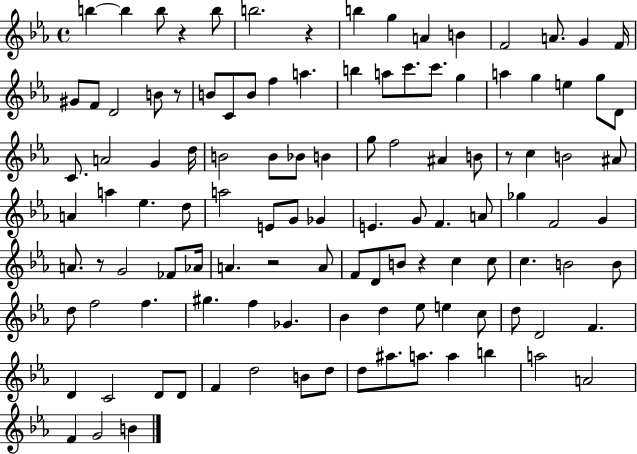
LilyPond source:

{
  \clef treble
  \time 4/4
  \defaultTimeSignature
  \key ees \major
  b''4~ b''4 b''8 r4 b''8 | b''2. r4 | b''4 g''4 a'4 b'4 | f'2 a'8. g'4 f'16 | \break gis'8 f'8 d'2 b'8 r8 | b'8 c'8 b'8 f''4 a''4. | b''4 a''8 c'''8. c'''8. g''4 | a''4 g''4 e''4 g''8 d'8 | \break c'8. a'2 g'4 d''16 | b'2 b'8 bes'8 b'4 | g''8 f''2 ais'4 b'8 | r8 c''4 b'2 ais'8 | \break a'4 a''4 ees''4. d''8 | a''2 e'8 g'8 ges'4 | e'4. g'8 f'4. a'8 | ges''4 f'2 g'4 | \break a'8. r8 g'2 fes'8 aes'16 | a'4. r2 a'8 | f'8 d'8 b'8 r4 c''4 c''8 | c''4. b'2 b'8 | \break d''8 f''2 f''4. | gis''4. f''4 ges'4. | bes'4 d''4 ees''8 e''4 c''8 | d''8 d'2 f'4. | \break d'4 c'2 d'8 d'8 | f'4 d''2 b'8 d''8 | d''8 ais''8. a''8. a''4 b''4 | a''2 a'2 | \break f'4 g'2 b'4 | \bar "|."
}